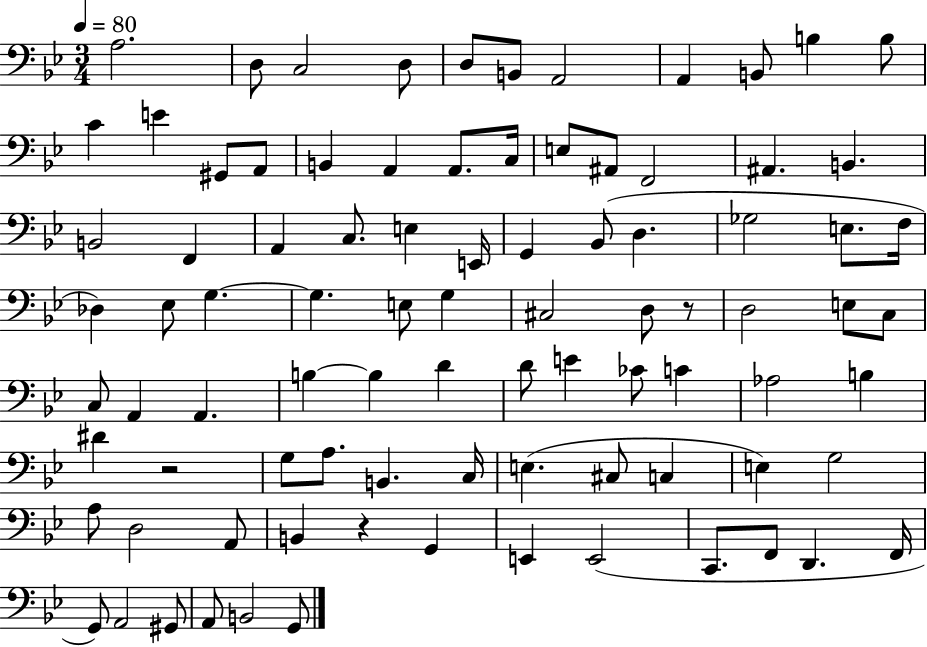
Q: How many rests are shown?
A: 3